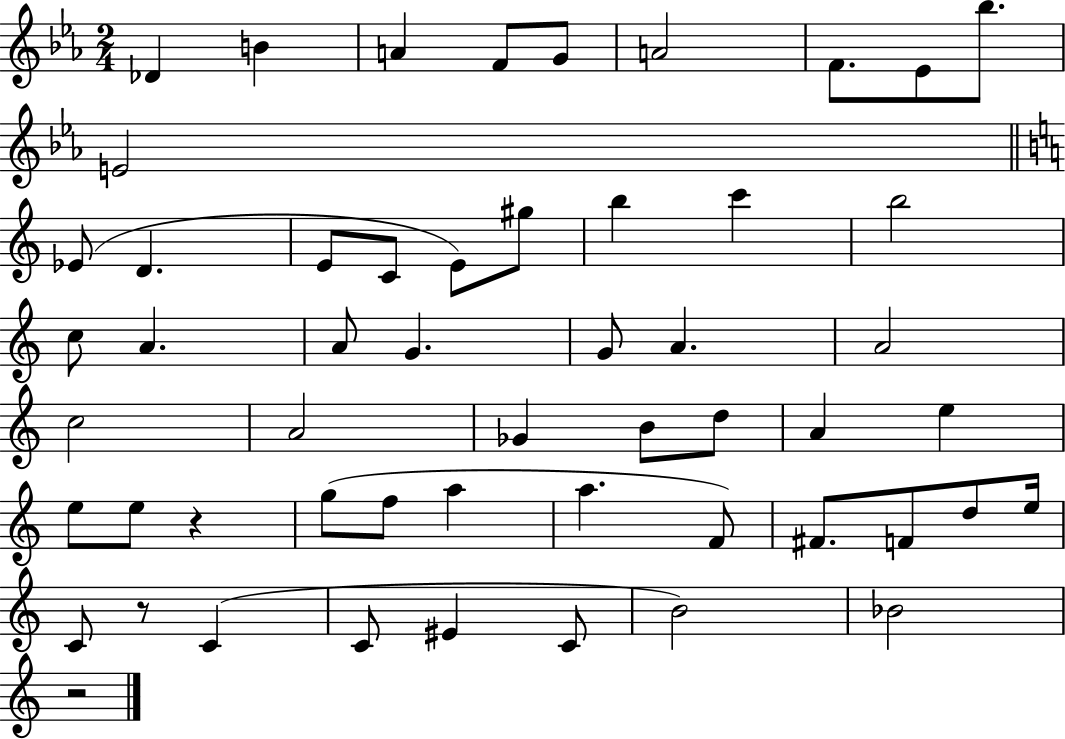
Db4/q B4/q A4/q F4/e G4/e A4/h F4/e. Eb4/e Bb5/e. E4/h Eb4/e D4/q. E4/e C4/e E4/e G#5/e B5/q C6/q B5/h C5/e A4/q. A4/e G4/q. G4/e A4/q. A4/h C5/h A4/h Gb4/q B4/e D5/e A4/q E5/q E5/e E5/e R/q G5/e F5/e A5/q A5/q. F4/e F#4/e. F4/e D5/e E5/s C4/e R/e C4/q C4/e E#4/q C4/e B4/h Bb4/h R/h